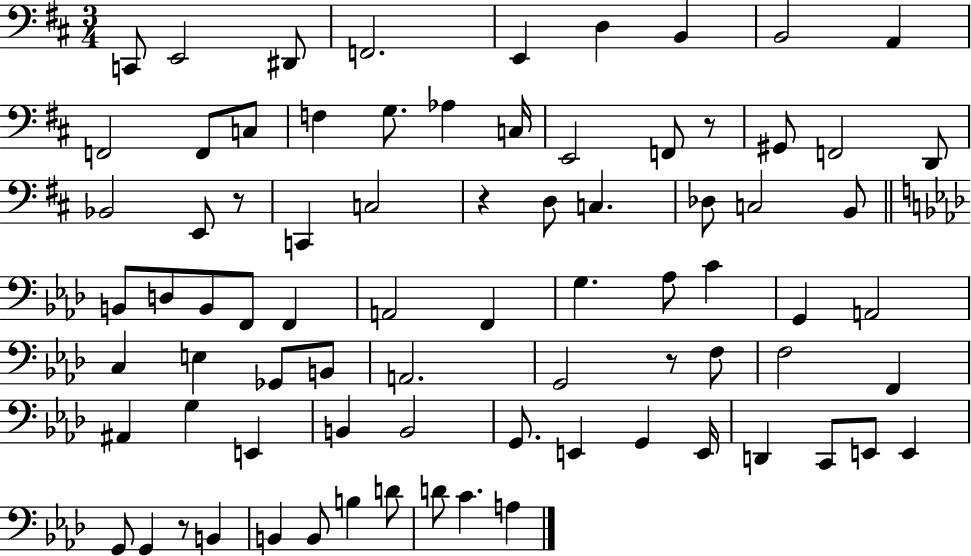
C2/e E2/h D#2/e F2/h. E2/q D3/q B2/q B2/h A2/q F2/h F2/e C3/e F3/q G3/e. Ab3/q C3/s E2/h F2/e R/e G#2/e F2/h D2/e Bb2/h E2/e R/e C2/q C3/h R/q D3/e C3/q. Db3/e C3/h B2/e B2/e D3/e B2/e F2/e F2/q A2/h F2/q G3/q. Ab3/e C4/q G2/q A2/h C3/q E3/q Gb2/e B2/e A2/h. G2/h R/e F3/e F3/h F2/q A#2/q G3/q E2/q B2/q B2/h G2/e. E2/q G2/q E2/s D2/q C2/e E2/e E2/q G2/e G2/q R/e B2/q B2/q B2/e B3/q D4/e D4/e C4/q. A3/q